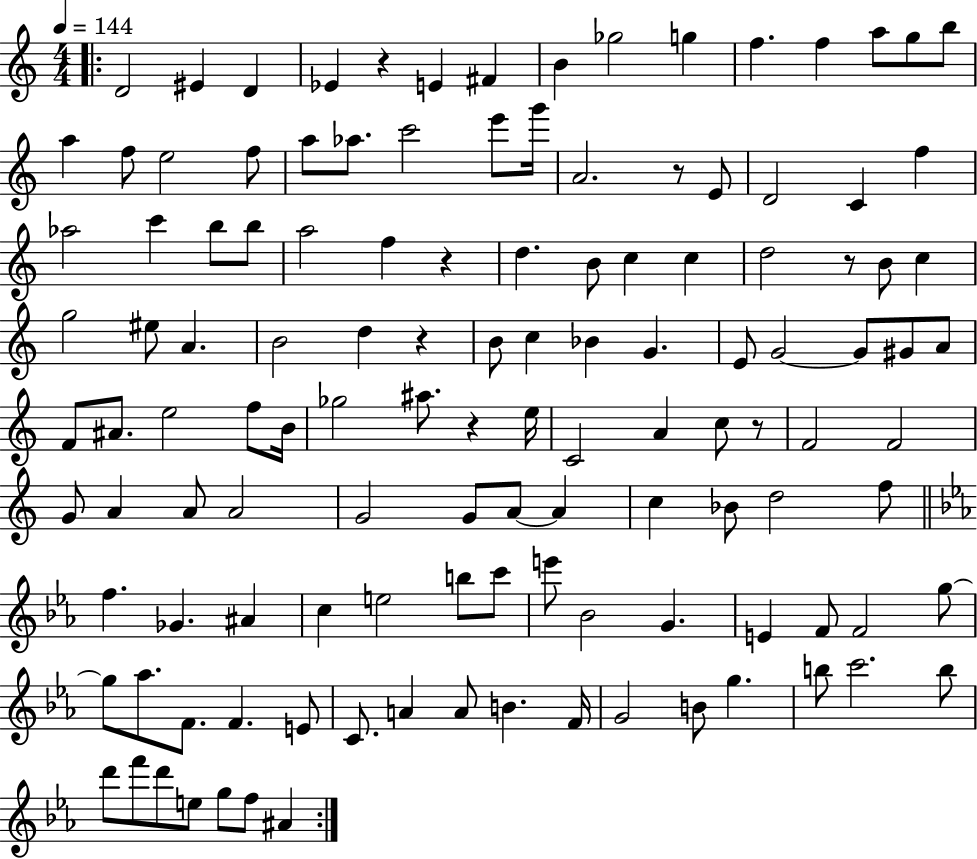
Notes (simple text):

D4/h E#4/q D4/q Eb4/q R/q E4/q F#4/q B4/q Gb5/h G5/q F5/q. F5/q A5/e G5/e B5/e A5/q F5/e E5/h F5/e A5/e Ab5/e. C6/h E6/e G6/s A4/h. R/e E4/e D4/h C4/q F5/q Ab5/h C6/q B5/e B5/e A5/h F5/q R/q D5/q. B4/e C5/q C5/q D5/h R/e B4/e C5/q G5/h E#5/e A4/q. B4/h D5/q R/q B4/e C5/q Bb4/q G4/q. E4/e G4/h G4/e G#4/e A4/e F4/e A#4/e. E5/h F5/e B4/s Gb5/h A#5/e. R/q E5/s C4/h A4/q C5/e R/e F4/h F4/h G4/e A4/q A4/e A4/h G4/h G4/e A4/e A4/q C5/q Bb4/e D5/h F5/e F5/q. Gb4/q. A#4/q C5/q E5/h B5/e C6/e E6/e Bb4/h G4/q. E4/q F4/e F4/h G5/e G5/e Ab5/e. F4/e. F4/q. E4/e C4/e. A4/q A4/e B4/q. F4/s G4/h B4/e G5/q. B5/e C6/h. B5/e D6/e F6/e D6/e E5/e G5/e F5/e A#4/q